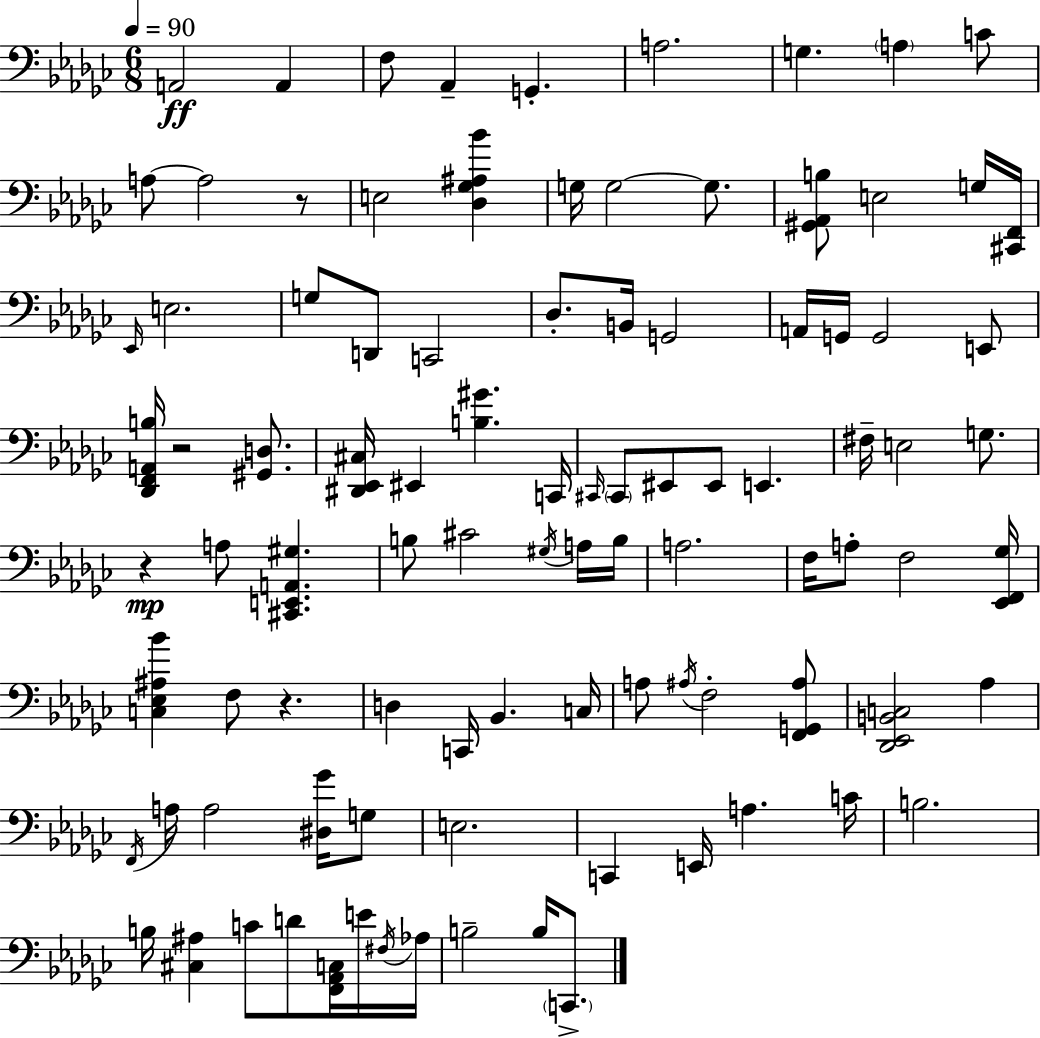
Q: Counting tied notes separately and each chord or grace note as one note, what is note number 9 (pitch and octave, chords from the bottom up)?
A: C4